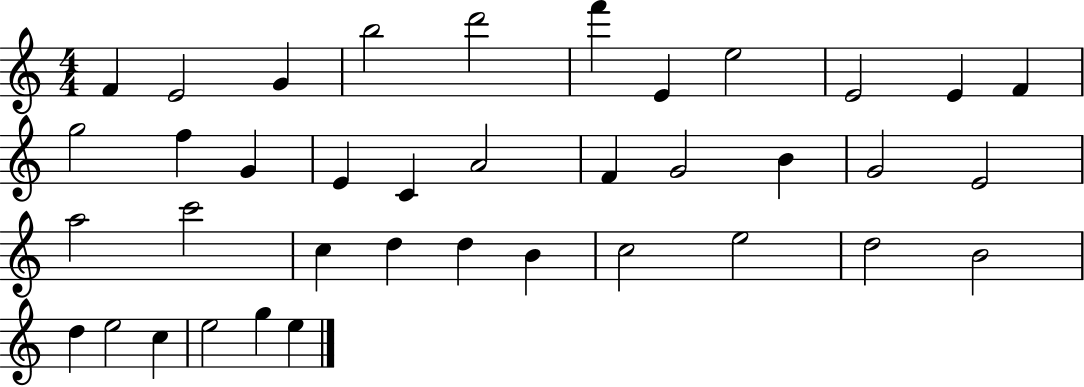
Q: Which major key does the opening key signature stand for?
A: C major